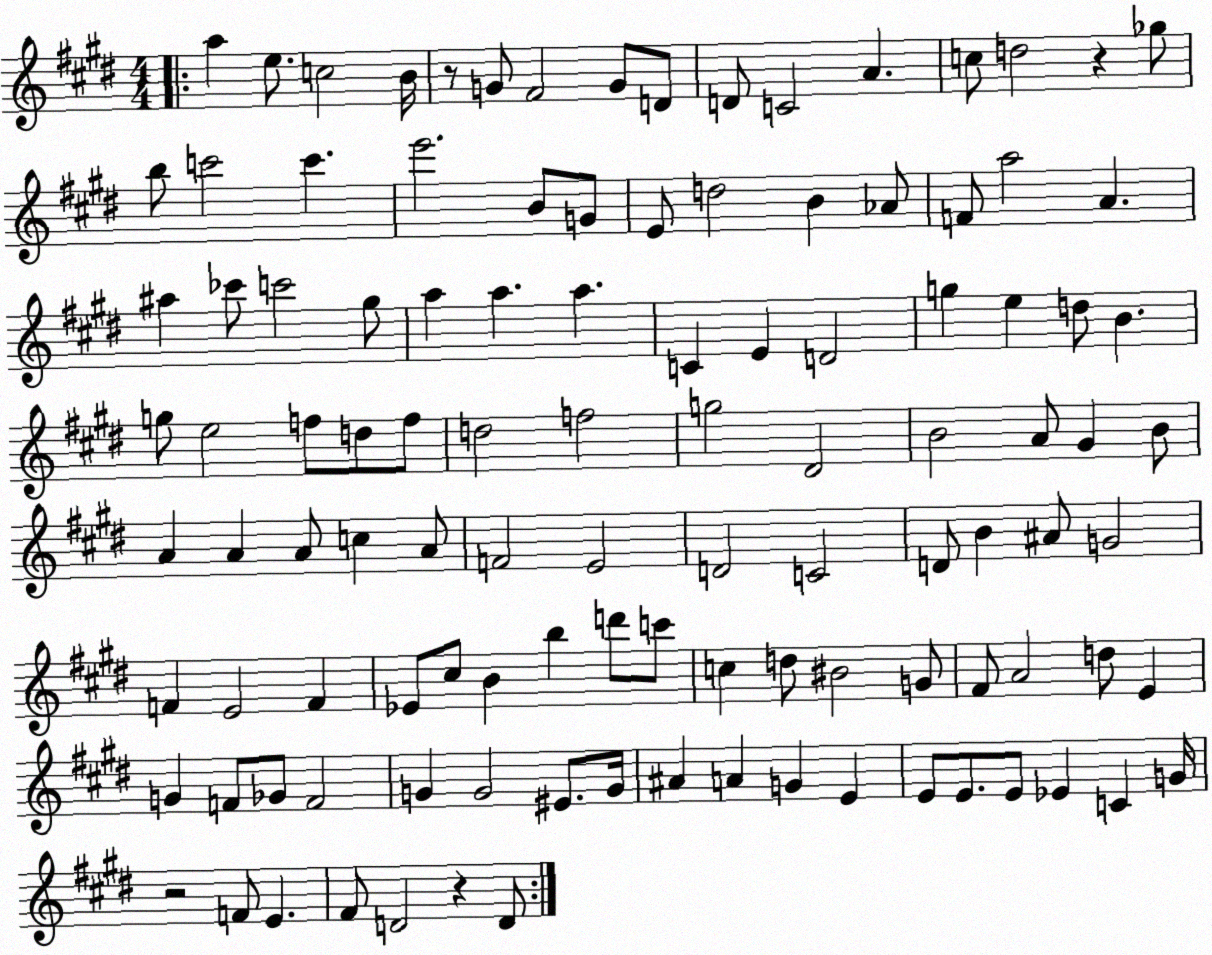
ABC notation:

X:1
T:
M:4/4
L:1/8
K:E
|: a2 e3/2 =c4 B/2 | z =G F4 =G =D | =D =C4 A3 | =c =d4 z2 _g |
b =c'4 =c'3 | e'6 B =G | E =d4 B2 _A | =F a4 A3 |
^a2 _c' =c'4 g | a2 a3 a3 | =C2 E2 =D4 | =g2 e2 =d B3 |
=g e4 =f =d =f | =d4 =f4 | =g4 D4 | B4 A G2 B |
A2 A2 A =c2 A | =F4 E4 | =D4 =C4 | =D B2 ^A =G4 |
=F2 E4 =F2 | _E c B2 b2 =d' =c' | =c2 =d ^B4 =G | F A4 =d E2 |
=G2 =F _G =F4 | =G2 =G4 ^E3/2 =G/2 | ^A2 =A2 =G2 E2 | E E3/2 E _E2 =C2 =G/2 |
z4 =F E3 | F =D4 z2 =D :|